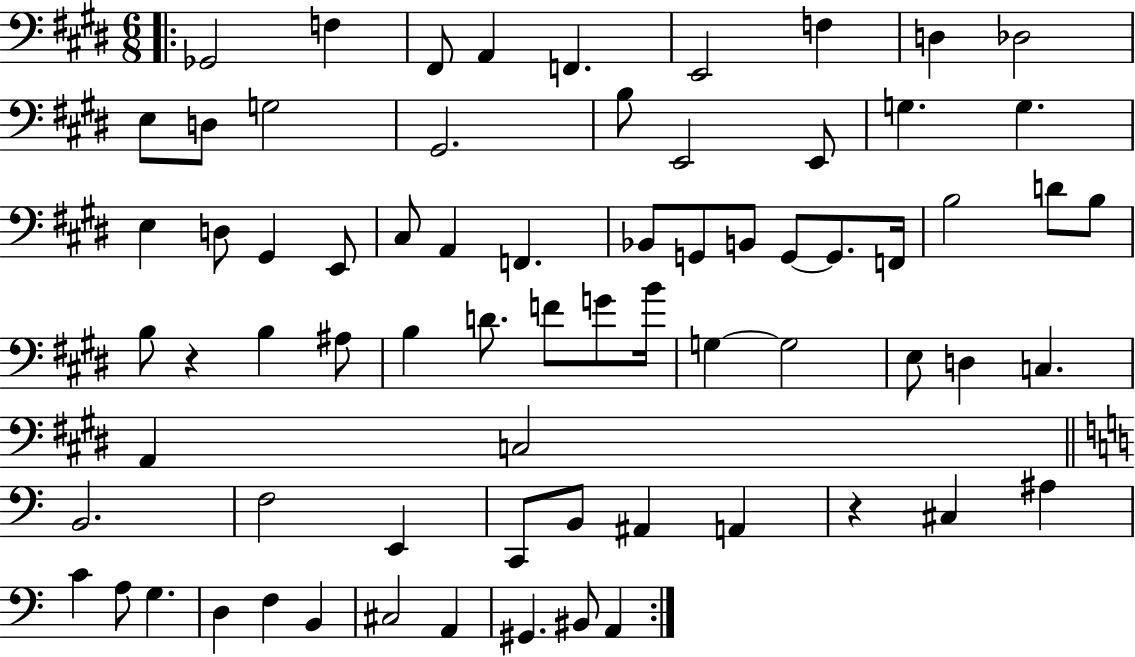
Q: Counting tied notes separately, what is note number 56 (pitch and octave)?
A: A2